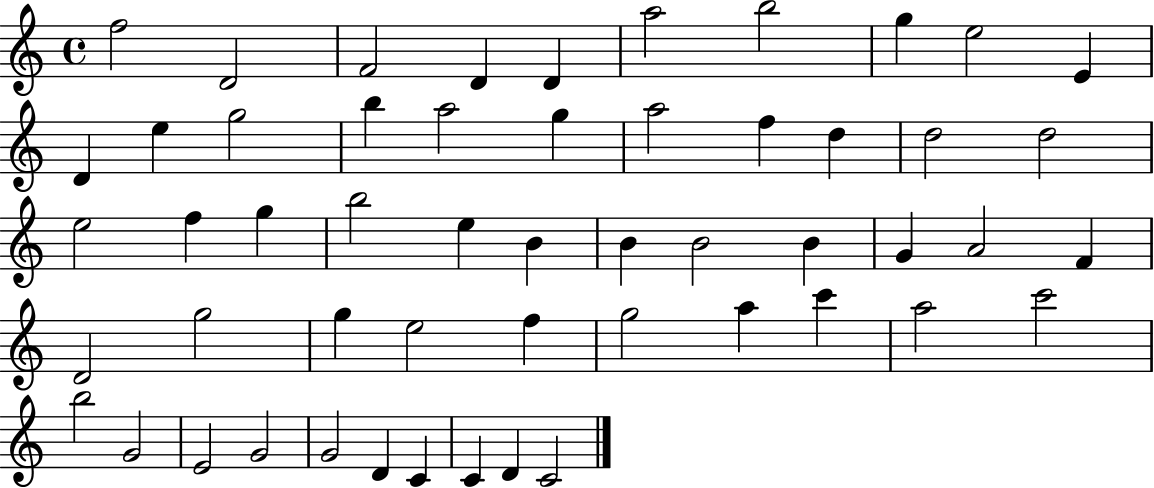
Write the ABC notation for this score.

X:1
T:
M:C
L:1/8
K:C
f4 D4 | F4 D2 D2 | a4 b4 | g2 e4 E2 |
D2 e2 g4 | b2 a4 g2 | a4 f2 d2 | d4 d4 |
e4 f2 g2 | b4 e2 B2 | B2 B4 B2 | G2 A4 F2 |
D4 g4 | g2 e4 f2 | g4 a2 c'2 | a4 c'4 |
b4 G4 | E4 G4 | G4 D2 C2 | C2 D2 C4 |]